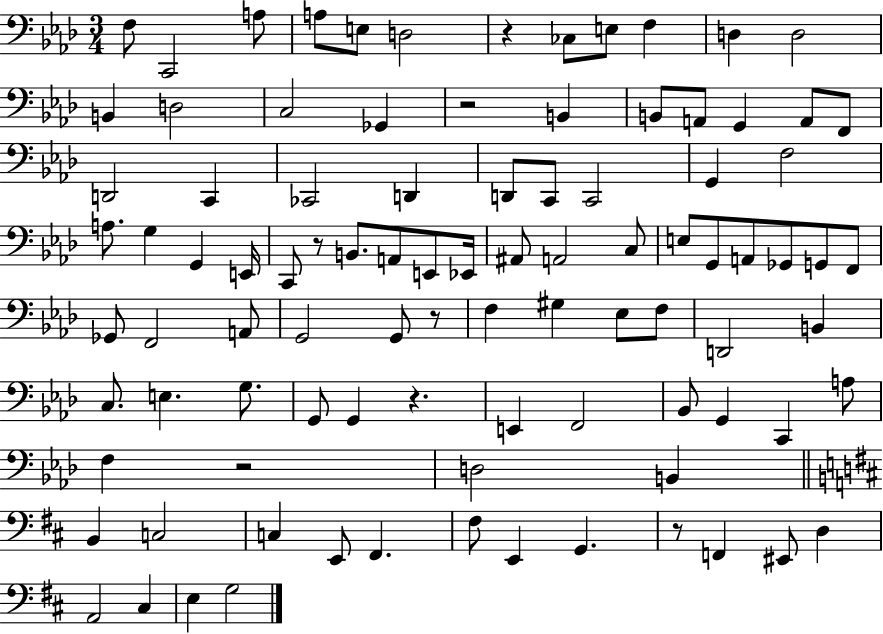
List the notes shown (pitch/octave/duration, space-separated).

F3/e C2/h A3/e A3/e E3/e D3/h R/q Cb3/e E3/e F3/q D3/q D3/h B2/q D3/h C3/h Gb2/q R/h B2/q B2/e A2/e G2/q A2/e F2/e D2/h C2/q Cb2/h D2/q D2/e C2/e C2/h G2/q F3/h A3/e. G3/q G2/q E2/s C2/e R/e B2/e. A2/e E2/e Eb2/s A#2/e A2/h C3/e E3/e G2/e A2/e Gb2/e G2/e F2/e Gb2/e F2/h A2/e G2/h G2/e R/e F3/q G#3/q Eb3/e F3/e D2/h B2/q C3/e. E3/q. G3/e. G2/e G2/q R/q. E2/q F2/h Bb2/e G2/q C2/q A3/e F3/q R/h D3/h B2/q B2/q C3/h C3/q E2/e F#2/q. F#3/e E2/q G2/q. R/e F2/q E#2/e D3/q A2/h C#3/q E3/q G3/h